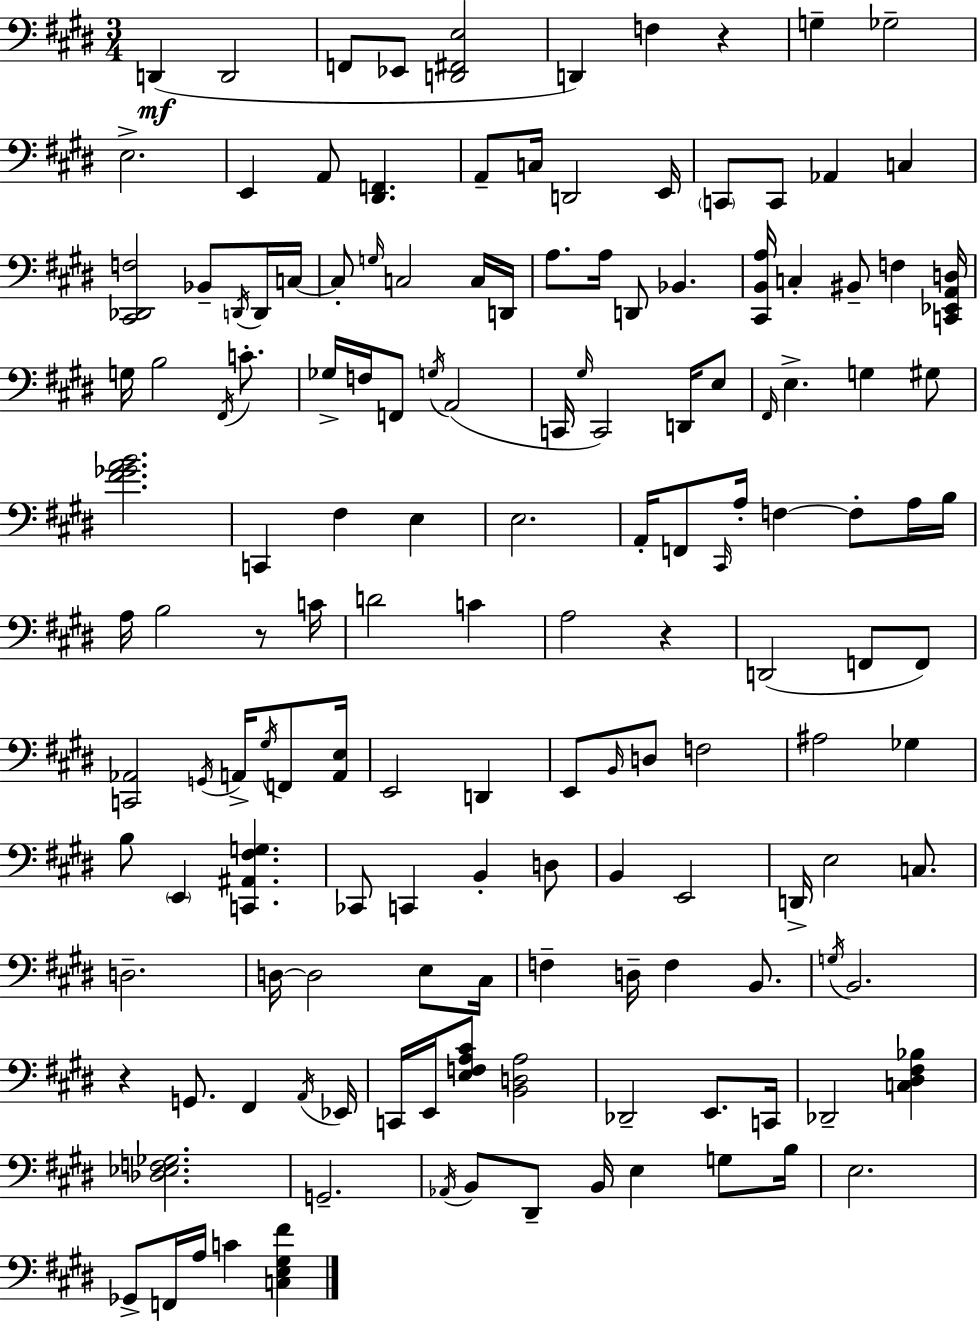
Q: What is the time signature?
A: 3/4